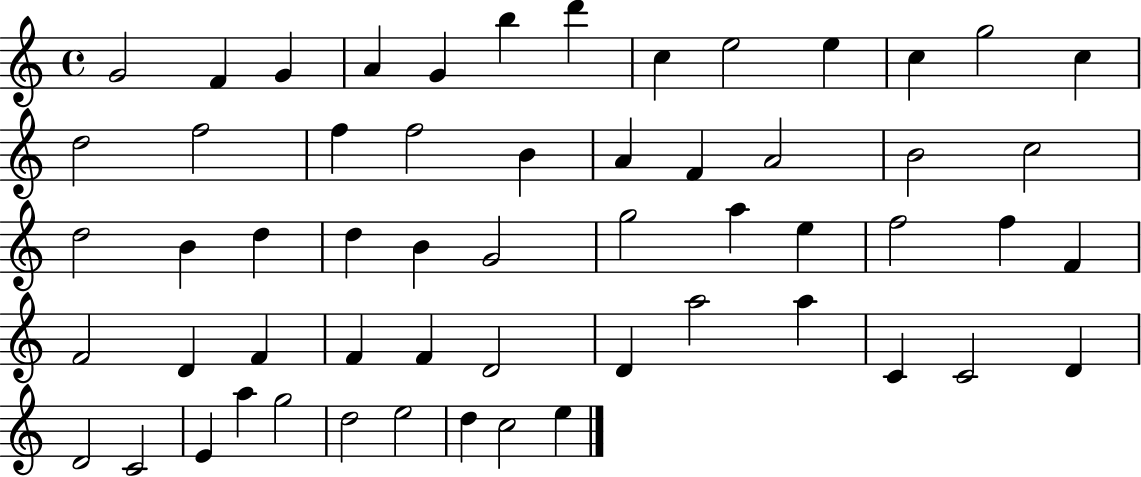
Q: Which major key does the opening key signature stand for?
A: C major